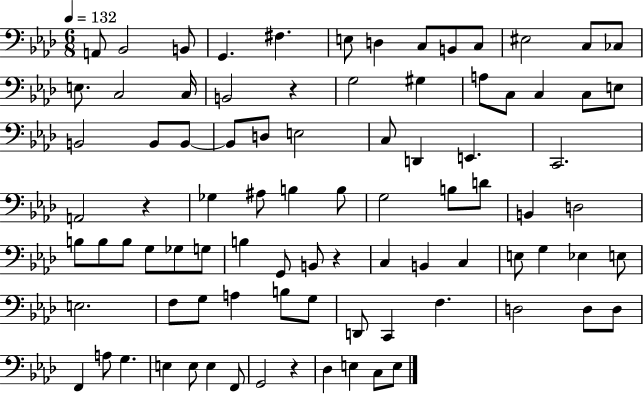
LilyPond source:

{
  \clef bass
  \numericTimeSignature
  \time 6/8
  \key aes \major
  \tempo 4 = 132
  a,8 bes,2 b,8 | g,4. fis4. | e8 d4 c8 b,8 c8 | eis2 c8 ces8 | \break e8. c2 c16 | b,2 r4 | g2 gis4 | a8 c8 c4 c8 e8 | \break b,2 b,8 b,8~ | b,8 d8 e2 | c8 d,4 e,4. | c,2. | \break a,2 r4 | ges4 ais8 b4 b8 | g2 b8 d'8 | b,4 d2 | \break b8 b8 b8 g8 ges8 g8 | b4 g,8 b,8 r4 | c4 b,4 c4 | e8 g4 ees4 e8 | \break e2. | f8 g8 a4 b8 g8 | d,8 c,4 f4. | d2 d8 d8 | \break f,4 a8 g4. | e4 e8 e4 f,8 | g,2 r4 | des4 e4 c8 e8 | \break \bar "|."
}